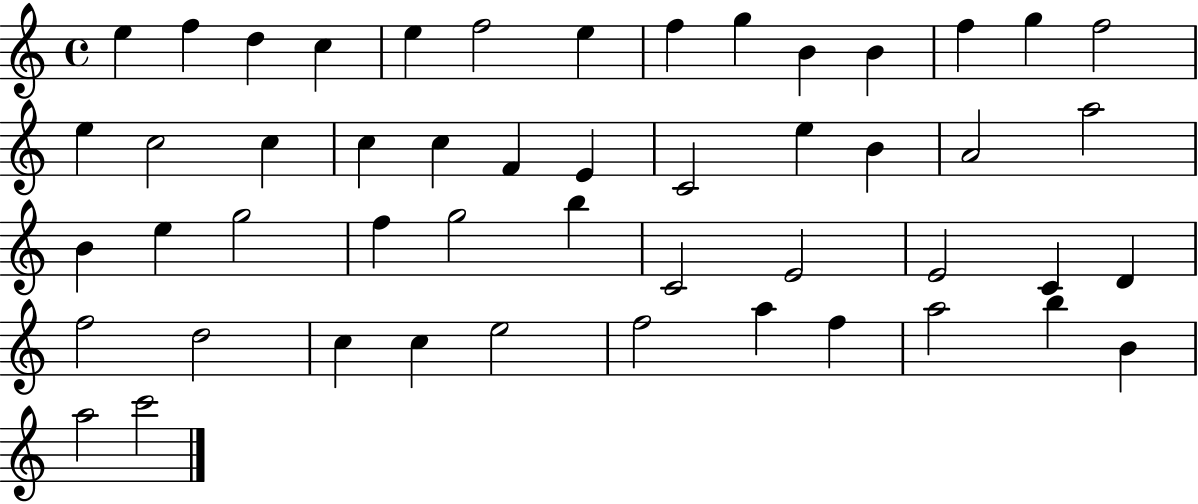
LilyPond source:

{
  \clef treble
  \time 4/4
  \defaultTimeSignature
  \key c \major
  e''4 f''4 d''4 c''4 | e''4 f''2 e''4 | f''4 g''4 b'4 b'4 | f''4 g''4 f''2 | \break e''4 c''2 c''4 | c''4 c''4 f'4 e'4 | c'2 e''4 b'4 | a'2 a''2 | \break b'4 e''4 g''2 | f''4 g''2 b''4 | c'2 e'2 | e'2 c'4 d'4 | \break f''2 d''2 | c''4 c''4 e''2 | f''2 a''4 f''4 | a''2 b''4 b'4 | \break a''2 c'''2 | \bar "|."
}